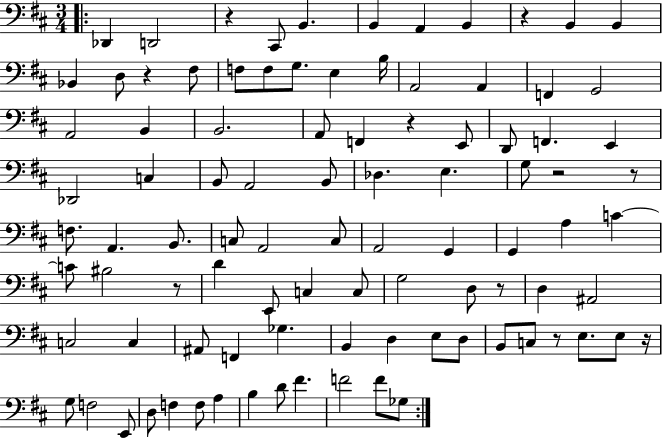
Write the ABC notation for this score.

X:1
T:
M:3/4
L:1/8
K:D clef=bass
|: _D,,2 =D,,4 | z2 C,, B,,3 | B,,2 A,,2 B,,2 | z2 B,,2 B,,2 |
_B,,2 D, z2 F, | =F, =F, G,3/2 E,2 B,/2 | A,,4 A,,2 | =F,,2 G,,4 |
A,,4 B,,2 | B,,6 | A,, =F,,2 z2 E,, | D,, =F,,3 E,,2 |
_D,,4 =C,2 | B,, A,,4 B,, | _D,3 E,3 | G, z4 z |
=F,3/2 A,,3 B,,3/2 | =C, A,,4 =C, | A,,4 G,,2 | G,,2 A,2 =C2- |
=C ^B,4 z | D2 E,, =C,2 =C, | G,4 D, z | D,2 ^A,,4 |
=C,4 =C,2 | ^A,, =F,,2 _G,3 | B,,2 D,2 E, D, | B,, =C, z E,3/2 E, z/2 |
G, =F,4 E,, | D, =F,2 =F, A,2 | B,2 D F3 | =F4 =F _G, :|